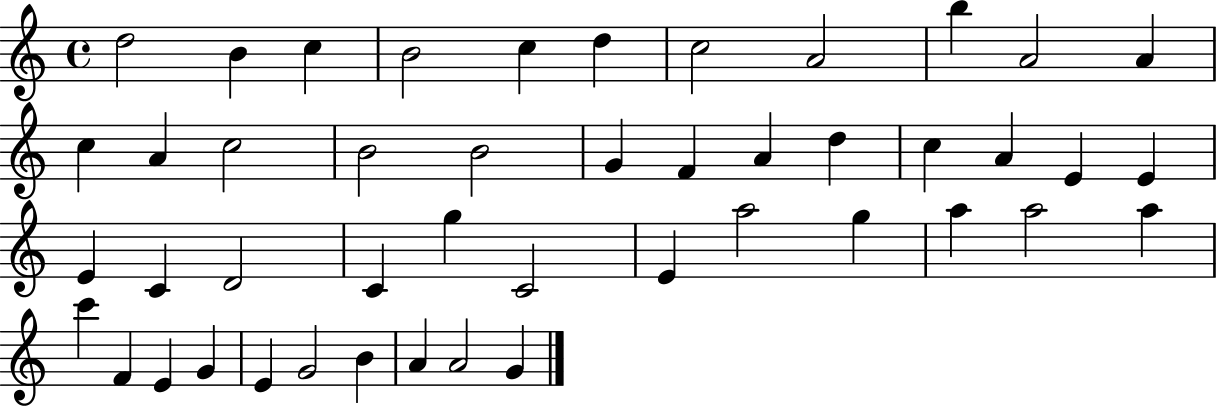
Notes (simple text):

D5/h B4/q C5/q B4/h C5/q D5/q C5/h A4/h B5/q A4/h A4/q C5/q A4/q C5/h B4/h B4/h G4/q F4/q A4/q D5/q C5/q A4/q E4/q E4/q E4/q C4/q D4/h C4/q G5/q C4/h E4/q A5/h G5/q A5/q A5/h A5/q C6/q F4/q E4/q G4/q E4/q G4/h B4/q A4/q A4/h G4/q